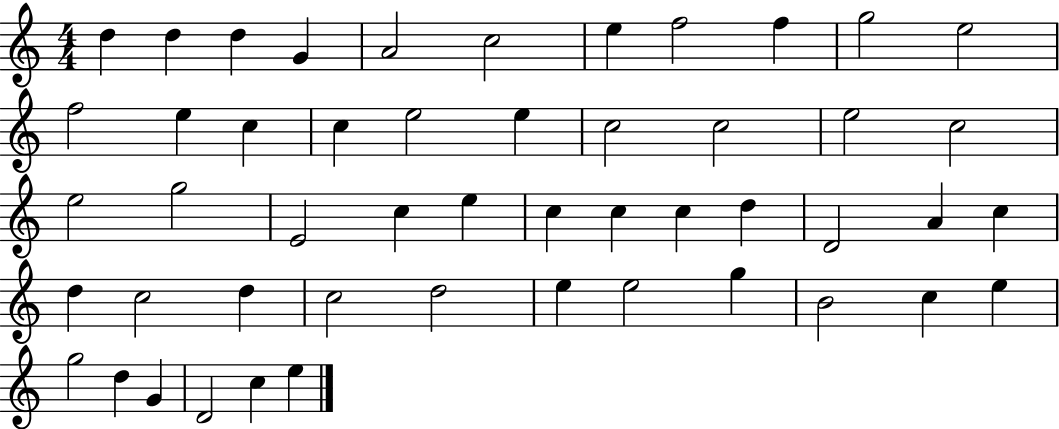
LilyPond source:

{
  \clef treble
  \numericTimeSignature
  \time 4/4
  \key c \major
  d''4 d''4 d''4 g'4 | a'2 c''2 | e''4 f''2 f''4 | g''2 e''2 | \break f''2 e''4 c''4 | c''4 e''2 e''4 | c''2 c''2 | e''2 c''2 | \break e''2 g''2 | e'2 c''4 e''4 | c''4 c''4 c''4 d''4 | d'2 a'4 c''4 | \break d''4 c''2 d''4 | c''2 d''2 | e''4 e''2 g''4 | b'2 c''4 e''4 | \break g''2 d''4 g'4 | d'2 c''4 e''4 | \bar "|."
}